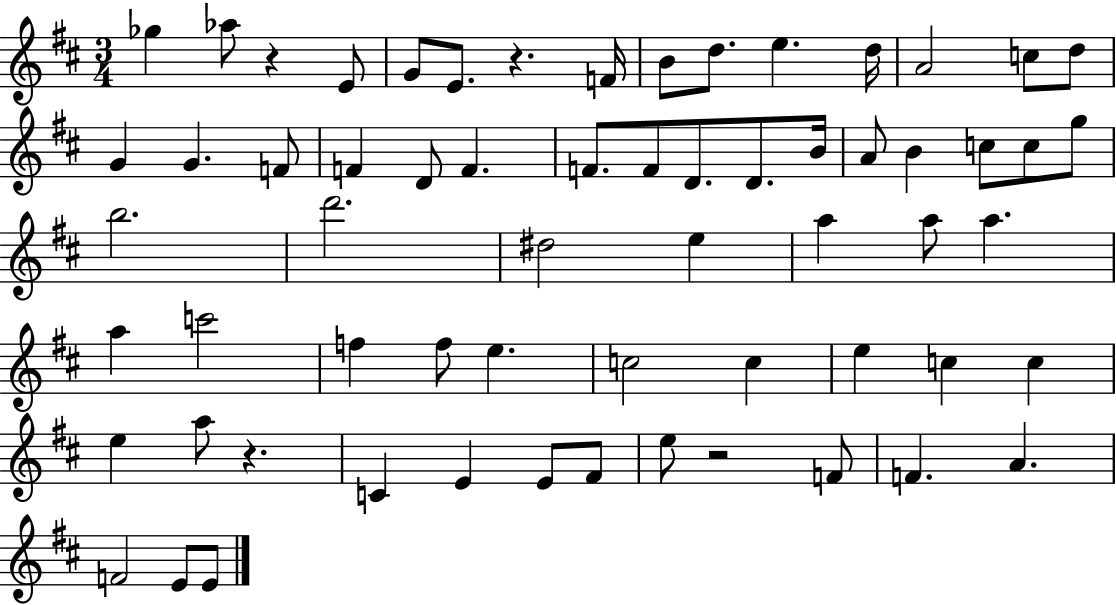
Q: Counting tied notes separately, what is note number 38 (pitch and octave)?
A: C6